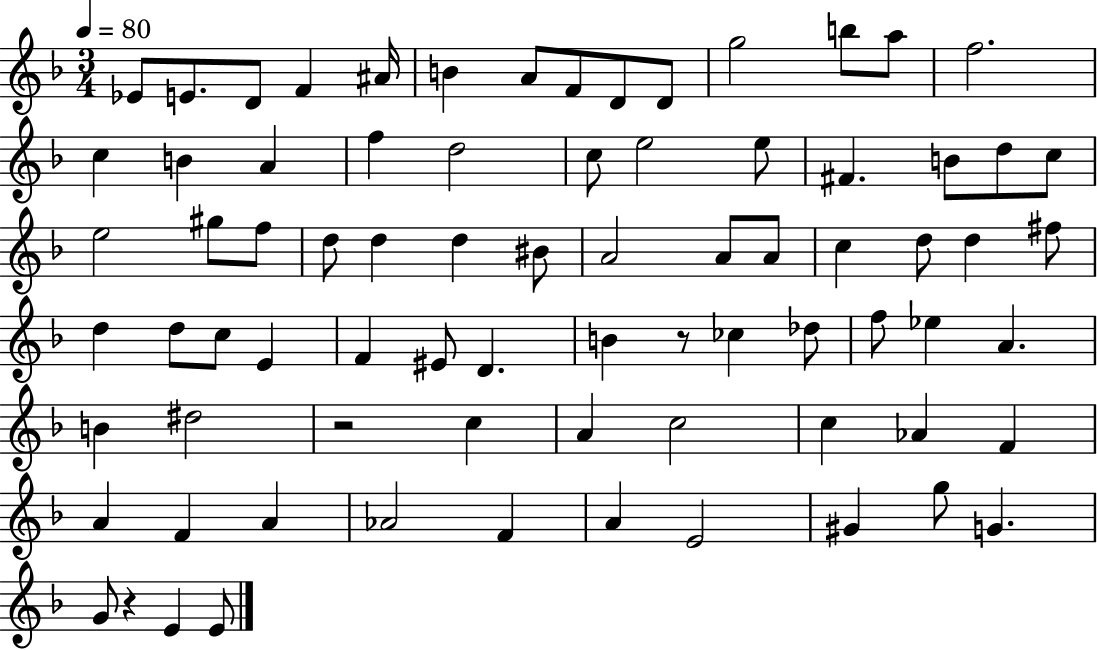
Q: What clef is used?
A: treble